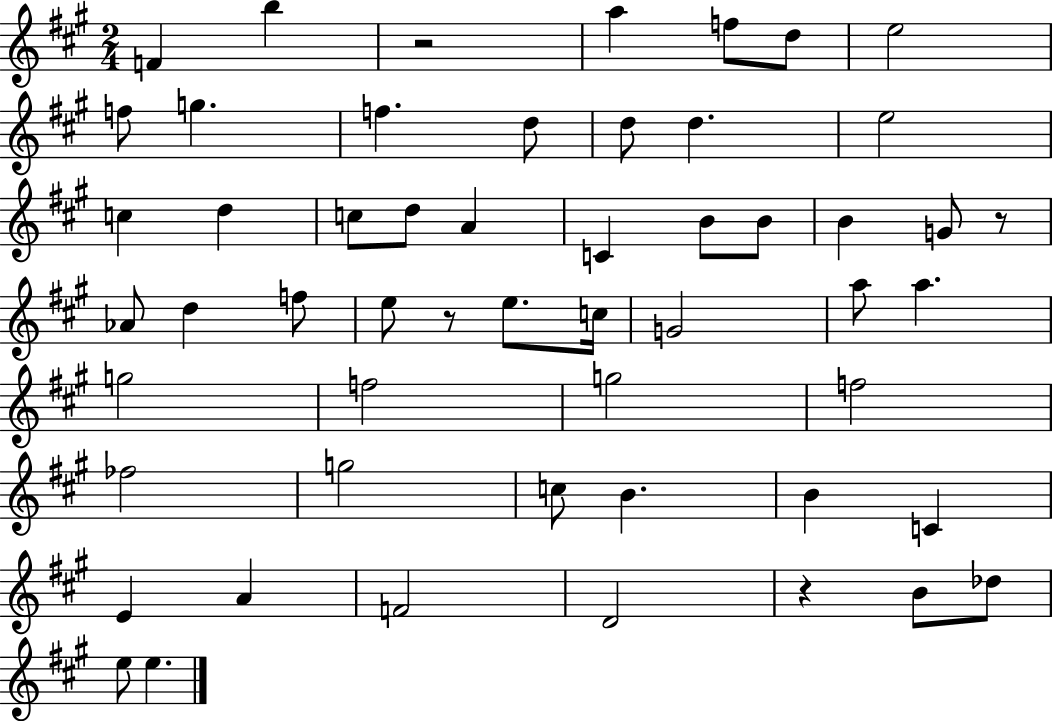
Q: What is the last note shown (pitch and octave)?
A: E5